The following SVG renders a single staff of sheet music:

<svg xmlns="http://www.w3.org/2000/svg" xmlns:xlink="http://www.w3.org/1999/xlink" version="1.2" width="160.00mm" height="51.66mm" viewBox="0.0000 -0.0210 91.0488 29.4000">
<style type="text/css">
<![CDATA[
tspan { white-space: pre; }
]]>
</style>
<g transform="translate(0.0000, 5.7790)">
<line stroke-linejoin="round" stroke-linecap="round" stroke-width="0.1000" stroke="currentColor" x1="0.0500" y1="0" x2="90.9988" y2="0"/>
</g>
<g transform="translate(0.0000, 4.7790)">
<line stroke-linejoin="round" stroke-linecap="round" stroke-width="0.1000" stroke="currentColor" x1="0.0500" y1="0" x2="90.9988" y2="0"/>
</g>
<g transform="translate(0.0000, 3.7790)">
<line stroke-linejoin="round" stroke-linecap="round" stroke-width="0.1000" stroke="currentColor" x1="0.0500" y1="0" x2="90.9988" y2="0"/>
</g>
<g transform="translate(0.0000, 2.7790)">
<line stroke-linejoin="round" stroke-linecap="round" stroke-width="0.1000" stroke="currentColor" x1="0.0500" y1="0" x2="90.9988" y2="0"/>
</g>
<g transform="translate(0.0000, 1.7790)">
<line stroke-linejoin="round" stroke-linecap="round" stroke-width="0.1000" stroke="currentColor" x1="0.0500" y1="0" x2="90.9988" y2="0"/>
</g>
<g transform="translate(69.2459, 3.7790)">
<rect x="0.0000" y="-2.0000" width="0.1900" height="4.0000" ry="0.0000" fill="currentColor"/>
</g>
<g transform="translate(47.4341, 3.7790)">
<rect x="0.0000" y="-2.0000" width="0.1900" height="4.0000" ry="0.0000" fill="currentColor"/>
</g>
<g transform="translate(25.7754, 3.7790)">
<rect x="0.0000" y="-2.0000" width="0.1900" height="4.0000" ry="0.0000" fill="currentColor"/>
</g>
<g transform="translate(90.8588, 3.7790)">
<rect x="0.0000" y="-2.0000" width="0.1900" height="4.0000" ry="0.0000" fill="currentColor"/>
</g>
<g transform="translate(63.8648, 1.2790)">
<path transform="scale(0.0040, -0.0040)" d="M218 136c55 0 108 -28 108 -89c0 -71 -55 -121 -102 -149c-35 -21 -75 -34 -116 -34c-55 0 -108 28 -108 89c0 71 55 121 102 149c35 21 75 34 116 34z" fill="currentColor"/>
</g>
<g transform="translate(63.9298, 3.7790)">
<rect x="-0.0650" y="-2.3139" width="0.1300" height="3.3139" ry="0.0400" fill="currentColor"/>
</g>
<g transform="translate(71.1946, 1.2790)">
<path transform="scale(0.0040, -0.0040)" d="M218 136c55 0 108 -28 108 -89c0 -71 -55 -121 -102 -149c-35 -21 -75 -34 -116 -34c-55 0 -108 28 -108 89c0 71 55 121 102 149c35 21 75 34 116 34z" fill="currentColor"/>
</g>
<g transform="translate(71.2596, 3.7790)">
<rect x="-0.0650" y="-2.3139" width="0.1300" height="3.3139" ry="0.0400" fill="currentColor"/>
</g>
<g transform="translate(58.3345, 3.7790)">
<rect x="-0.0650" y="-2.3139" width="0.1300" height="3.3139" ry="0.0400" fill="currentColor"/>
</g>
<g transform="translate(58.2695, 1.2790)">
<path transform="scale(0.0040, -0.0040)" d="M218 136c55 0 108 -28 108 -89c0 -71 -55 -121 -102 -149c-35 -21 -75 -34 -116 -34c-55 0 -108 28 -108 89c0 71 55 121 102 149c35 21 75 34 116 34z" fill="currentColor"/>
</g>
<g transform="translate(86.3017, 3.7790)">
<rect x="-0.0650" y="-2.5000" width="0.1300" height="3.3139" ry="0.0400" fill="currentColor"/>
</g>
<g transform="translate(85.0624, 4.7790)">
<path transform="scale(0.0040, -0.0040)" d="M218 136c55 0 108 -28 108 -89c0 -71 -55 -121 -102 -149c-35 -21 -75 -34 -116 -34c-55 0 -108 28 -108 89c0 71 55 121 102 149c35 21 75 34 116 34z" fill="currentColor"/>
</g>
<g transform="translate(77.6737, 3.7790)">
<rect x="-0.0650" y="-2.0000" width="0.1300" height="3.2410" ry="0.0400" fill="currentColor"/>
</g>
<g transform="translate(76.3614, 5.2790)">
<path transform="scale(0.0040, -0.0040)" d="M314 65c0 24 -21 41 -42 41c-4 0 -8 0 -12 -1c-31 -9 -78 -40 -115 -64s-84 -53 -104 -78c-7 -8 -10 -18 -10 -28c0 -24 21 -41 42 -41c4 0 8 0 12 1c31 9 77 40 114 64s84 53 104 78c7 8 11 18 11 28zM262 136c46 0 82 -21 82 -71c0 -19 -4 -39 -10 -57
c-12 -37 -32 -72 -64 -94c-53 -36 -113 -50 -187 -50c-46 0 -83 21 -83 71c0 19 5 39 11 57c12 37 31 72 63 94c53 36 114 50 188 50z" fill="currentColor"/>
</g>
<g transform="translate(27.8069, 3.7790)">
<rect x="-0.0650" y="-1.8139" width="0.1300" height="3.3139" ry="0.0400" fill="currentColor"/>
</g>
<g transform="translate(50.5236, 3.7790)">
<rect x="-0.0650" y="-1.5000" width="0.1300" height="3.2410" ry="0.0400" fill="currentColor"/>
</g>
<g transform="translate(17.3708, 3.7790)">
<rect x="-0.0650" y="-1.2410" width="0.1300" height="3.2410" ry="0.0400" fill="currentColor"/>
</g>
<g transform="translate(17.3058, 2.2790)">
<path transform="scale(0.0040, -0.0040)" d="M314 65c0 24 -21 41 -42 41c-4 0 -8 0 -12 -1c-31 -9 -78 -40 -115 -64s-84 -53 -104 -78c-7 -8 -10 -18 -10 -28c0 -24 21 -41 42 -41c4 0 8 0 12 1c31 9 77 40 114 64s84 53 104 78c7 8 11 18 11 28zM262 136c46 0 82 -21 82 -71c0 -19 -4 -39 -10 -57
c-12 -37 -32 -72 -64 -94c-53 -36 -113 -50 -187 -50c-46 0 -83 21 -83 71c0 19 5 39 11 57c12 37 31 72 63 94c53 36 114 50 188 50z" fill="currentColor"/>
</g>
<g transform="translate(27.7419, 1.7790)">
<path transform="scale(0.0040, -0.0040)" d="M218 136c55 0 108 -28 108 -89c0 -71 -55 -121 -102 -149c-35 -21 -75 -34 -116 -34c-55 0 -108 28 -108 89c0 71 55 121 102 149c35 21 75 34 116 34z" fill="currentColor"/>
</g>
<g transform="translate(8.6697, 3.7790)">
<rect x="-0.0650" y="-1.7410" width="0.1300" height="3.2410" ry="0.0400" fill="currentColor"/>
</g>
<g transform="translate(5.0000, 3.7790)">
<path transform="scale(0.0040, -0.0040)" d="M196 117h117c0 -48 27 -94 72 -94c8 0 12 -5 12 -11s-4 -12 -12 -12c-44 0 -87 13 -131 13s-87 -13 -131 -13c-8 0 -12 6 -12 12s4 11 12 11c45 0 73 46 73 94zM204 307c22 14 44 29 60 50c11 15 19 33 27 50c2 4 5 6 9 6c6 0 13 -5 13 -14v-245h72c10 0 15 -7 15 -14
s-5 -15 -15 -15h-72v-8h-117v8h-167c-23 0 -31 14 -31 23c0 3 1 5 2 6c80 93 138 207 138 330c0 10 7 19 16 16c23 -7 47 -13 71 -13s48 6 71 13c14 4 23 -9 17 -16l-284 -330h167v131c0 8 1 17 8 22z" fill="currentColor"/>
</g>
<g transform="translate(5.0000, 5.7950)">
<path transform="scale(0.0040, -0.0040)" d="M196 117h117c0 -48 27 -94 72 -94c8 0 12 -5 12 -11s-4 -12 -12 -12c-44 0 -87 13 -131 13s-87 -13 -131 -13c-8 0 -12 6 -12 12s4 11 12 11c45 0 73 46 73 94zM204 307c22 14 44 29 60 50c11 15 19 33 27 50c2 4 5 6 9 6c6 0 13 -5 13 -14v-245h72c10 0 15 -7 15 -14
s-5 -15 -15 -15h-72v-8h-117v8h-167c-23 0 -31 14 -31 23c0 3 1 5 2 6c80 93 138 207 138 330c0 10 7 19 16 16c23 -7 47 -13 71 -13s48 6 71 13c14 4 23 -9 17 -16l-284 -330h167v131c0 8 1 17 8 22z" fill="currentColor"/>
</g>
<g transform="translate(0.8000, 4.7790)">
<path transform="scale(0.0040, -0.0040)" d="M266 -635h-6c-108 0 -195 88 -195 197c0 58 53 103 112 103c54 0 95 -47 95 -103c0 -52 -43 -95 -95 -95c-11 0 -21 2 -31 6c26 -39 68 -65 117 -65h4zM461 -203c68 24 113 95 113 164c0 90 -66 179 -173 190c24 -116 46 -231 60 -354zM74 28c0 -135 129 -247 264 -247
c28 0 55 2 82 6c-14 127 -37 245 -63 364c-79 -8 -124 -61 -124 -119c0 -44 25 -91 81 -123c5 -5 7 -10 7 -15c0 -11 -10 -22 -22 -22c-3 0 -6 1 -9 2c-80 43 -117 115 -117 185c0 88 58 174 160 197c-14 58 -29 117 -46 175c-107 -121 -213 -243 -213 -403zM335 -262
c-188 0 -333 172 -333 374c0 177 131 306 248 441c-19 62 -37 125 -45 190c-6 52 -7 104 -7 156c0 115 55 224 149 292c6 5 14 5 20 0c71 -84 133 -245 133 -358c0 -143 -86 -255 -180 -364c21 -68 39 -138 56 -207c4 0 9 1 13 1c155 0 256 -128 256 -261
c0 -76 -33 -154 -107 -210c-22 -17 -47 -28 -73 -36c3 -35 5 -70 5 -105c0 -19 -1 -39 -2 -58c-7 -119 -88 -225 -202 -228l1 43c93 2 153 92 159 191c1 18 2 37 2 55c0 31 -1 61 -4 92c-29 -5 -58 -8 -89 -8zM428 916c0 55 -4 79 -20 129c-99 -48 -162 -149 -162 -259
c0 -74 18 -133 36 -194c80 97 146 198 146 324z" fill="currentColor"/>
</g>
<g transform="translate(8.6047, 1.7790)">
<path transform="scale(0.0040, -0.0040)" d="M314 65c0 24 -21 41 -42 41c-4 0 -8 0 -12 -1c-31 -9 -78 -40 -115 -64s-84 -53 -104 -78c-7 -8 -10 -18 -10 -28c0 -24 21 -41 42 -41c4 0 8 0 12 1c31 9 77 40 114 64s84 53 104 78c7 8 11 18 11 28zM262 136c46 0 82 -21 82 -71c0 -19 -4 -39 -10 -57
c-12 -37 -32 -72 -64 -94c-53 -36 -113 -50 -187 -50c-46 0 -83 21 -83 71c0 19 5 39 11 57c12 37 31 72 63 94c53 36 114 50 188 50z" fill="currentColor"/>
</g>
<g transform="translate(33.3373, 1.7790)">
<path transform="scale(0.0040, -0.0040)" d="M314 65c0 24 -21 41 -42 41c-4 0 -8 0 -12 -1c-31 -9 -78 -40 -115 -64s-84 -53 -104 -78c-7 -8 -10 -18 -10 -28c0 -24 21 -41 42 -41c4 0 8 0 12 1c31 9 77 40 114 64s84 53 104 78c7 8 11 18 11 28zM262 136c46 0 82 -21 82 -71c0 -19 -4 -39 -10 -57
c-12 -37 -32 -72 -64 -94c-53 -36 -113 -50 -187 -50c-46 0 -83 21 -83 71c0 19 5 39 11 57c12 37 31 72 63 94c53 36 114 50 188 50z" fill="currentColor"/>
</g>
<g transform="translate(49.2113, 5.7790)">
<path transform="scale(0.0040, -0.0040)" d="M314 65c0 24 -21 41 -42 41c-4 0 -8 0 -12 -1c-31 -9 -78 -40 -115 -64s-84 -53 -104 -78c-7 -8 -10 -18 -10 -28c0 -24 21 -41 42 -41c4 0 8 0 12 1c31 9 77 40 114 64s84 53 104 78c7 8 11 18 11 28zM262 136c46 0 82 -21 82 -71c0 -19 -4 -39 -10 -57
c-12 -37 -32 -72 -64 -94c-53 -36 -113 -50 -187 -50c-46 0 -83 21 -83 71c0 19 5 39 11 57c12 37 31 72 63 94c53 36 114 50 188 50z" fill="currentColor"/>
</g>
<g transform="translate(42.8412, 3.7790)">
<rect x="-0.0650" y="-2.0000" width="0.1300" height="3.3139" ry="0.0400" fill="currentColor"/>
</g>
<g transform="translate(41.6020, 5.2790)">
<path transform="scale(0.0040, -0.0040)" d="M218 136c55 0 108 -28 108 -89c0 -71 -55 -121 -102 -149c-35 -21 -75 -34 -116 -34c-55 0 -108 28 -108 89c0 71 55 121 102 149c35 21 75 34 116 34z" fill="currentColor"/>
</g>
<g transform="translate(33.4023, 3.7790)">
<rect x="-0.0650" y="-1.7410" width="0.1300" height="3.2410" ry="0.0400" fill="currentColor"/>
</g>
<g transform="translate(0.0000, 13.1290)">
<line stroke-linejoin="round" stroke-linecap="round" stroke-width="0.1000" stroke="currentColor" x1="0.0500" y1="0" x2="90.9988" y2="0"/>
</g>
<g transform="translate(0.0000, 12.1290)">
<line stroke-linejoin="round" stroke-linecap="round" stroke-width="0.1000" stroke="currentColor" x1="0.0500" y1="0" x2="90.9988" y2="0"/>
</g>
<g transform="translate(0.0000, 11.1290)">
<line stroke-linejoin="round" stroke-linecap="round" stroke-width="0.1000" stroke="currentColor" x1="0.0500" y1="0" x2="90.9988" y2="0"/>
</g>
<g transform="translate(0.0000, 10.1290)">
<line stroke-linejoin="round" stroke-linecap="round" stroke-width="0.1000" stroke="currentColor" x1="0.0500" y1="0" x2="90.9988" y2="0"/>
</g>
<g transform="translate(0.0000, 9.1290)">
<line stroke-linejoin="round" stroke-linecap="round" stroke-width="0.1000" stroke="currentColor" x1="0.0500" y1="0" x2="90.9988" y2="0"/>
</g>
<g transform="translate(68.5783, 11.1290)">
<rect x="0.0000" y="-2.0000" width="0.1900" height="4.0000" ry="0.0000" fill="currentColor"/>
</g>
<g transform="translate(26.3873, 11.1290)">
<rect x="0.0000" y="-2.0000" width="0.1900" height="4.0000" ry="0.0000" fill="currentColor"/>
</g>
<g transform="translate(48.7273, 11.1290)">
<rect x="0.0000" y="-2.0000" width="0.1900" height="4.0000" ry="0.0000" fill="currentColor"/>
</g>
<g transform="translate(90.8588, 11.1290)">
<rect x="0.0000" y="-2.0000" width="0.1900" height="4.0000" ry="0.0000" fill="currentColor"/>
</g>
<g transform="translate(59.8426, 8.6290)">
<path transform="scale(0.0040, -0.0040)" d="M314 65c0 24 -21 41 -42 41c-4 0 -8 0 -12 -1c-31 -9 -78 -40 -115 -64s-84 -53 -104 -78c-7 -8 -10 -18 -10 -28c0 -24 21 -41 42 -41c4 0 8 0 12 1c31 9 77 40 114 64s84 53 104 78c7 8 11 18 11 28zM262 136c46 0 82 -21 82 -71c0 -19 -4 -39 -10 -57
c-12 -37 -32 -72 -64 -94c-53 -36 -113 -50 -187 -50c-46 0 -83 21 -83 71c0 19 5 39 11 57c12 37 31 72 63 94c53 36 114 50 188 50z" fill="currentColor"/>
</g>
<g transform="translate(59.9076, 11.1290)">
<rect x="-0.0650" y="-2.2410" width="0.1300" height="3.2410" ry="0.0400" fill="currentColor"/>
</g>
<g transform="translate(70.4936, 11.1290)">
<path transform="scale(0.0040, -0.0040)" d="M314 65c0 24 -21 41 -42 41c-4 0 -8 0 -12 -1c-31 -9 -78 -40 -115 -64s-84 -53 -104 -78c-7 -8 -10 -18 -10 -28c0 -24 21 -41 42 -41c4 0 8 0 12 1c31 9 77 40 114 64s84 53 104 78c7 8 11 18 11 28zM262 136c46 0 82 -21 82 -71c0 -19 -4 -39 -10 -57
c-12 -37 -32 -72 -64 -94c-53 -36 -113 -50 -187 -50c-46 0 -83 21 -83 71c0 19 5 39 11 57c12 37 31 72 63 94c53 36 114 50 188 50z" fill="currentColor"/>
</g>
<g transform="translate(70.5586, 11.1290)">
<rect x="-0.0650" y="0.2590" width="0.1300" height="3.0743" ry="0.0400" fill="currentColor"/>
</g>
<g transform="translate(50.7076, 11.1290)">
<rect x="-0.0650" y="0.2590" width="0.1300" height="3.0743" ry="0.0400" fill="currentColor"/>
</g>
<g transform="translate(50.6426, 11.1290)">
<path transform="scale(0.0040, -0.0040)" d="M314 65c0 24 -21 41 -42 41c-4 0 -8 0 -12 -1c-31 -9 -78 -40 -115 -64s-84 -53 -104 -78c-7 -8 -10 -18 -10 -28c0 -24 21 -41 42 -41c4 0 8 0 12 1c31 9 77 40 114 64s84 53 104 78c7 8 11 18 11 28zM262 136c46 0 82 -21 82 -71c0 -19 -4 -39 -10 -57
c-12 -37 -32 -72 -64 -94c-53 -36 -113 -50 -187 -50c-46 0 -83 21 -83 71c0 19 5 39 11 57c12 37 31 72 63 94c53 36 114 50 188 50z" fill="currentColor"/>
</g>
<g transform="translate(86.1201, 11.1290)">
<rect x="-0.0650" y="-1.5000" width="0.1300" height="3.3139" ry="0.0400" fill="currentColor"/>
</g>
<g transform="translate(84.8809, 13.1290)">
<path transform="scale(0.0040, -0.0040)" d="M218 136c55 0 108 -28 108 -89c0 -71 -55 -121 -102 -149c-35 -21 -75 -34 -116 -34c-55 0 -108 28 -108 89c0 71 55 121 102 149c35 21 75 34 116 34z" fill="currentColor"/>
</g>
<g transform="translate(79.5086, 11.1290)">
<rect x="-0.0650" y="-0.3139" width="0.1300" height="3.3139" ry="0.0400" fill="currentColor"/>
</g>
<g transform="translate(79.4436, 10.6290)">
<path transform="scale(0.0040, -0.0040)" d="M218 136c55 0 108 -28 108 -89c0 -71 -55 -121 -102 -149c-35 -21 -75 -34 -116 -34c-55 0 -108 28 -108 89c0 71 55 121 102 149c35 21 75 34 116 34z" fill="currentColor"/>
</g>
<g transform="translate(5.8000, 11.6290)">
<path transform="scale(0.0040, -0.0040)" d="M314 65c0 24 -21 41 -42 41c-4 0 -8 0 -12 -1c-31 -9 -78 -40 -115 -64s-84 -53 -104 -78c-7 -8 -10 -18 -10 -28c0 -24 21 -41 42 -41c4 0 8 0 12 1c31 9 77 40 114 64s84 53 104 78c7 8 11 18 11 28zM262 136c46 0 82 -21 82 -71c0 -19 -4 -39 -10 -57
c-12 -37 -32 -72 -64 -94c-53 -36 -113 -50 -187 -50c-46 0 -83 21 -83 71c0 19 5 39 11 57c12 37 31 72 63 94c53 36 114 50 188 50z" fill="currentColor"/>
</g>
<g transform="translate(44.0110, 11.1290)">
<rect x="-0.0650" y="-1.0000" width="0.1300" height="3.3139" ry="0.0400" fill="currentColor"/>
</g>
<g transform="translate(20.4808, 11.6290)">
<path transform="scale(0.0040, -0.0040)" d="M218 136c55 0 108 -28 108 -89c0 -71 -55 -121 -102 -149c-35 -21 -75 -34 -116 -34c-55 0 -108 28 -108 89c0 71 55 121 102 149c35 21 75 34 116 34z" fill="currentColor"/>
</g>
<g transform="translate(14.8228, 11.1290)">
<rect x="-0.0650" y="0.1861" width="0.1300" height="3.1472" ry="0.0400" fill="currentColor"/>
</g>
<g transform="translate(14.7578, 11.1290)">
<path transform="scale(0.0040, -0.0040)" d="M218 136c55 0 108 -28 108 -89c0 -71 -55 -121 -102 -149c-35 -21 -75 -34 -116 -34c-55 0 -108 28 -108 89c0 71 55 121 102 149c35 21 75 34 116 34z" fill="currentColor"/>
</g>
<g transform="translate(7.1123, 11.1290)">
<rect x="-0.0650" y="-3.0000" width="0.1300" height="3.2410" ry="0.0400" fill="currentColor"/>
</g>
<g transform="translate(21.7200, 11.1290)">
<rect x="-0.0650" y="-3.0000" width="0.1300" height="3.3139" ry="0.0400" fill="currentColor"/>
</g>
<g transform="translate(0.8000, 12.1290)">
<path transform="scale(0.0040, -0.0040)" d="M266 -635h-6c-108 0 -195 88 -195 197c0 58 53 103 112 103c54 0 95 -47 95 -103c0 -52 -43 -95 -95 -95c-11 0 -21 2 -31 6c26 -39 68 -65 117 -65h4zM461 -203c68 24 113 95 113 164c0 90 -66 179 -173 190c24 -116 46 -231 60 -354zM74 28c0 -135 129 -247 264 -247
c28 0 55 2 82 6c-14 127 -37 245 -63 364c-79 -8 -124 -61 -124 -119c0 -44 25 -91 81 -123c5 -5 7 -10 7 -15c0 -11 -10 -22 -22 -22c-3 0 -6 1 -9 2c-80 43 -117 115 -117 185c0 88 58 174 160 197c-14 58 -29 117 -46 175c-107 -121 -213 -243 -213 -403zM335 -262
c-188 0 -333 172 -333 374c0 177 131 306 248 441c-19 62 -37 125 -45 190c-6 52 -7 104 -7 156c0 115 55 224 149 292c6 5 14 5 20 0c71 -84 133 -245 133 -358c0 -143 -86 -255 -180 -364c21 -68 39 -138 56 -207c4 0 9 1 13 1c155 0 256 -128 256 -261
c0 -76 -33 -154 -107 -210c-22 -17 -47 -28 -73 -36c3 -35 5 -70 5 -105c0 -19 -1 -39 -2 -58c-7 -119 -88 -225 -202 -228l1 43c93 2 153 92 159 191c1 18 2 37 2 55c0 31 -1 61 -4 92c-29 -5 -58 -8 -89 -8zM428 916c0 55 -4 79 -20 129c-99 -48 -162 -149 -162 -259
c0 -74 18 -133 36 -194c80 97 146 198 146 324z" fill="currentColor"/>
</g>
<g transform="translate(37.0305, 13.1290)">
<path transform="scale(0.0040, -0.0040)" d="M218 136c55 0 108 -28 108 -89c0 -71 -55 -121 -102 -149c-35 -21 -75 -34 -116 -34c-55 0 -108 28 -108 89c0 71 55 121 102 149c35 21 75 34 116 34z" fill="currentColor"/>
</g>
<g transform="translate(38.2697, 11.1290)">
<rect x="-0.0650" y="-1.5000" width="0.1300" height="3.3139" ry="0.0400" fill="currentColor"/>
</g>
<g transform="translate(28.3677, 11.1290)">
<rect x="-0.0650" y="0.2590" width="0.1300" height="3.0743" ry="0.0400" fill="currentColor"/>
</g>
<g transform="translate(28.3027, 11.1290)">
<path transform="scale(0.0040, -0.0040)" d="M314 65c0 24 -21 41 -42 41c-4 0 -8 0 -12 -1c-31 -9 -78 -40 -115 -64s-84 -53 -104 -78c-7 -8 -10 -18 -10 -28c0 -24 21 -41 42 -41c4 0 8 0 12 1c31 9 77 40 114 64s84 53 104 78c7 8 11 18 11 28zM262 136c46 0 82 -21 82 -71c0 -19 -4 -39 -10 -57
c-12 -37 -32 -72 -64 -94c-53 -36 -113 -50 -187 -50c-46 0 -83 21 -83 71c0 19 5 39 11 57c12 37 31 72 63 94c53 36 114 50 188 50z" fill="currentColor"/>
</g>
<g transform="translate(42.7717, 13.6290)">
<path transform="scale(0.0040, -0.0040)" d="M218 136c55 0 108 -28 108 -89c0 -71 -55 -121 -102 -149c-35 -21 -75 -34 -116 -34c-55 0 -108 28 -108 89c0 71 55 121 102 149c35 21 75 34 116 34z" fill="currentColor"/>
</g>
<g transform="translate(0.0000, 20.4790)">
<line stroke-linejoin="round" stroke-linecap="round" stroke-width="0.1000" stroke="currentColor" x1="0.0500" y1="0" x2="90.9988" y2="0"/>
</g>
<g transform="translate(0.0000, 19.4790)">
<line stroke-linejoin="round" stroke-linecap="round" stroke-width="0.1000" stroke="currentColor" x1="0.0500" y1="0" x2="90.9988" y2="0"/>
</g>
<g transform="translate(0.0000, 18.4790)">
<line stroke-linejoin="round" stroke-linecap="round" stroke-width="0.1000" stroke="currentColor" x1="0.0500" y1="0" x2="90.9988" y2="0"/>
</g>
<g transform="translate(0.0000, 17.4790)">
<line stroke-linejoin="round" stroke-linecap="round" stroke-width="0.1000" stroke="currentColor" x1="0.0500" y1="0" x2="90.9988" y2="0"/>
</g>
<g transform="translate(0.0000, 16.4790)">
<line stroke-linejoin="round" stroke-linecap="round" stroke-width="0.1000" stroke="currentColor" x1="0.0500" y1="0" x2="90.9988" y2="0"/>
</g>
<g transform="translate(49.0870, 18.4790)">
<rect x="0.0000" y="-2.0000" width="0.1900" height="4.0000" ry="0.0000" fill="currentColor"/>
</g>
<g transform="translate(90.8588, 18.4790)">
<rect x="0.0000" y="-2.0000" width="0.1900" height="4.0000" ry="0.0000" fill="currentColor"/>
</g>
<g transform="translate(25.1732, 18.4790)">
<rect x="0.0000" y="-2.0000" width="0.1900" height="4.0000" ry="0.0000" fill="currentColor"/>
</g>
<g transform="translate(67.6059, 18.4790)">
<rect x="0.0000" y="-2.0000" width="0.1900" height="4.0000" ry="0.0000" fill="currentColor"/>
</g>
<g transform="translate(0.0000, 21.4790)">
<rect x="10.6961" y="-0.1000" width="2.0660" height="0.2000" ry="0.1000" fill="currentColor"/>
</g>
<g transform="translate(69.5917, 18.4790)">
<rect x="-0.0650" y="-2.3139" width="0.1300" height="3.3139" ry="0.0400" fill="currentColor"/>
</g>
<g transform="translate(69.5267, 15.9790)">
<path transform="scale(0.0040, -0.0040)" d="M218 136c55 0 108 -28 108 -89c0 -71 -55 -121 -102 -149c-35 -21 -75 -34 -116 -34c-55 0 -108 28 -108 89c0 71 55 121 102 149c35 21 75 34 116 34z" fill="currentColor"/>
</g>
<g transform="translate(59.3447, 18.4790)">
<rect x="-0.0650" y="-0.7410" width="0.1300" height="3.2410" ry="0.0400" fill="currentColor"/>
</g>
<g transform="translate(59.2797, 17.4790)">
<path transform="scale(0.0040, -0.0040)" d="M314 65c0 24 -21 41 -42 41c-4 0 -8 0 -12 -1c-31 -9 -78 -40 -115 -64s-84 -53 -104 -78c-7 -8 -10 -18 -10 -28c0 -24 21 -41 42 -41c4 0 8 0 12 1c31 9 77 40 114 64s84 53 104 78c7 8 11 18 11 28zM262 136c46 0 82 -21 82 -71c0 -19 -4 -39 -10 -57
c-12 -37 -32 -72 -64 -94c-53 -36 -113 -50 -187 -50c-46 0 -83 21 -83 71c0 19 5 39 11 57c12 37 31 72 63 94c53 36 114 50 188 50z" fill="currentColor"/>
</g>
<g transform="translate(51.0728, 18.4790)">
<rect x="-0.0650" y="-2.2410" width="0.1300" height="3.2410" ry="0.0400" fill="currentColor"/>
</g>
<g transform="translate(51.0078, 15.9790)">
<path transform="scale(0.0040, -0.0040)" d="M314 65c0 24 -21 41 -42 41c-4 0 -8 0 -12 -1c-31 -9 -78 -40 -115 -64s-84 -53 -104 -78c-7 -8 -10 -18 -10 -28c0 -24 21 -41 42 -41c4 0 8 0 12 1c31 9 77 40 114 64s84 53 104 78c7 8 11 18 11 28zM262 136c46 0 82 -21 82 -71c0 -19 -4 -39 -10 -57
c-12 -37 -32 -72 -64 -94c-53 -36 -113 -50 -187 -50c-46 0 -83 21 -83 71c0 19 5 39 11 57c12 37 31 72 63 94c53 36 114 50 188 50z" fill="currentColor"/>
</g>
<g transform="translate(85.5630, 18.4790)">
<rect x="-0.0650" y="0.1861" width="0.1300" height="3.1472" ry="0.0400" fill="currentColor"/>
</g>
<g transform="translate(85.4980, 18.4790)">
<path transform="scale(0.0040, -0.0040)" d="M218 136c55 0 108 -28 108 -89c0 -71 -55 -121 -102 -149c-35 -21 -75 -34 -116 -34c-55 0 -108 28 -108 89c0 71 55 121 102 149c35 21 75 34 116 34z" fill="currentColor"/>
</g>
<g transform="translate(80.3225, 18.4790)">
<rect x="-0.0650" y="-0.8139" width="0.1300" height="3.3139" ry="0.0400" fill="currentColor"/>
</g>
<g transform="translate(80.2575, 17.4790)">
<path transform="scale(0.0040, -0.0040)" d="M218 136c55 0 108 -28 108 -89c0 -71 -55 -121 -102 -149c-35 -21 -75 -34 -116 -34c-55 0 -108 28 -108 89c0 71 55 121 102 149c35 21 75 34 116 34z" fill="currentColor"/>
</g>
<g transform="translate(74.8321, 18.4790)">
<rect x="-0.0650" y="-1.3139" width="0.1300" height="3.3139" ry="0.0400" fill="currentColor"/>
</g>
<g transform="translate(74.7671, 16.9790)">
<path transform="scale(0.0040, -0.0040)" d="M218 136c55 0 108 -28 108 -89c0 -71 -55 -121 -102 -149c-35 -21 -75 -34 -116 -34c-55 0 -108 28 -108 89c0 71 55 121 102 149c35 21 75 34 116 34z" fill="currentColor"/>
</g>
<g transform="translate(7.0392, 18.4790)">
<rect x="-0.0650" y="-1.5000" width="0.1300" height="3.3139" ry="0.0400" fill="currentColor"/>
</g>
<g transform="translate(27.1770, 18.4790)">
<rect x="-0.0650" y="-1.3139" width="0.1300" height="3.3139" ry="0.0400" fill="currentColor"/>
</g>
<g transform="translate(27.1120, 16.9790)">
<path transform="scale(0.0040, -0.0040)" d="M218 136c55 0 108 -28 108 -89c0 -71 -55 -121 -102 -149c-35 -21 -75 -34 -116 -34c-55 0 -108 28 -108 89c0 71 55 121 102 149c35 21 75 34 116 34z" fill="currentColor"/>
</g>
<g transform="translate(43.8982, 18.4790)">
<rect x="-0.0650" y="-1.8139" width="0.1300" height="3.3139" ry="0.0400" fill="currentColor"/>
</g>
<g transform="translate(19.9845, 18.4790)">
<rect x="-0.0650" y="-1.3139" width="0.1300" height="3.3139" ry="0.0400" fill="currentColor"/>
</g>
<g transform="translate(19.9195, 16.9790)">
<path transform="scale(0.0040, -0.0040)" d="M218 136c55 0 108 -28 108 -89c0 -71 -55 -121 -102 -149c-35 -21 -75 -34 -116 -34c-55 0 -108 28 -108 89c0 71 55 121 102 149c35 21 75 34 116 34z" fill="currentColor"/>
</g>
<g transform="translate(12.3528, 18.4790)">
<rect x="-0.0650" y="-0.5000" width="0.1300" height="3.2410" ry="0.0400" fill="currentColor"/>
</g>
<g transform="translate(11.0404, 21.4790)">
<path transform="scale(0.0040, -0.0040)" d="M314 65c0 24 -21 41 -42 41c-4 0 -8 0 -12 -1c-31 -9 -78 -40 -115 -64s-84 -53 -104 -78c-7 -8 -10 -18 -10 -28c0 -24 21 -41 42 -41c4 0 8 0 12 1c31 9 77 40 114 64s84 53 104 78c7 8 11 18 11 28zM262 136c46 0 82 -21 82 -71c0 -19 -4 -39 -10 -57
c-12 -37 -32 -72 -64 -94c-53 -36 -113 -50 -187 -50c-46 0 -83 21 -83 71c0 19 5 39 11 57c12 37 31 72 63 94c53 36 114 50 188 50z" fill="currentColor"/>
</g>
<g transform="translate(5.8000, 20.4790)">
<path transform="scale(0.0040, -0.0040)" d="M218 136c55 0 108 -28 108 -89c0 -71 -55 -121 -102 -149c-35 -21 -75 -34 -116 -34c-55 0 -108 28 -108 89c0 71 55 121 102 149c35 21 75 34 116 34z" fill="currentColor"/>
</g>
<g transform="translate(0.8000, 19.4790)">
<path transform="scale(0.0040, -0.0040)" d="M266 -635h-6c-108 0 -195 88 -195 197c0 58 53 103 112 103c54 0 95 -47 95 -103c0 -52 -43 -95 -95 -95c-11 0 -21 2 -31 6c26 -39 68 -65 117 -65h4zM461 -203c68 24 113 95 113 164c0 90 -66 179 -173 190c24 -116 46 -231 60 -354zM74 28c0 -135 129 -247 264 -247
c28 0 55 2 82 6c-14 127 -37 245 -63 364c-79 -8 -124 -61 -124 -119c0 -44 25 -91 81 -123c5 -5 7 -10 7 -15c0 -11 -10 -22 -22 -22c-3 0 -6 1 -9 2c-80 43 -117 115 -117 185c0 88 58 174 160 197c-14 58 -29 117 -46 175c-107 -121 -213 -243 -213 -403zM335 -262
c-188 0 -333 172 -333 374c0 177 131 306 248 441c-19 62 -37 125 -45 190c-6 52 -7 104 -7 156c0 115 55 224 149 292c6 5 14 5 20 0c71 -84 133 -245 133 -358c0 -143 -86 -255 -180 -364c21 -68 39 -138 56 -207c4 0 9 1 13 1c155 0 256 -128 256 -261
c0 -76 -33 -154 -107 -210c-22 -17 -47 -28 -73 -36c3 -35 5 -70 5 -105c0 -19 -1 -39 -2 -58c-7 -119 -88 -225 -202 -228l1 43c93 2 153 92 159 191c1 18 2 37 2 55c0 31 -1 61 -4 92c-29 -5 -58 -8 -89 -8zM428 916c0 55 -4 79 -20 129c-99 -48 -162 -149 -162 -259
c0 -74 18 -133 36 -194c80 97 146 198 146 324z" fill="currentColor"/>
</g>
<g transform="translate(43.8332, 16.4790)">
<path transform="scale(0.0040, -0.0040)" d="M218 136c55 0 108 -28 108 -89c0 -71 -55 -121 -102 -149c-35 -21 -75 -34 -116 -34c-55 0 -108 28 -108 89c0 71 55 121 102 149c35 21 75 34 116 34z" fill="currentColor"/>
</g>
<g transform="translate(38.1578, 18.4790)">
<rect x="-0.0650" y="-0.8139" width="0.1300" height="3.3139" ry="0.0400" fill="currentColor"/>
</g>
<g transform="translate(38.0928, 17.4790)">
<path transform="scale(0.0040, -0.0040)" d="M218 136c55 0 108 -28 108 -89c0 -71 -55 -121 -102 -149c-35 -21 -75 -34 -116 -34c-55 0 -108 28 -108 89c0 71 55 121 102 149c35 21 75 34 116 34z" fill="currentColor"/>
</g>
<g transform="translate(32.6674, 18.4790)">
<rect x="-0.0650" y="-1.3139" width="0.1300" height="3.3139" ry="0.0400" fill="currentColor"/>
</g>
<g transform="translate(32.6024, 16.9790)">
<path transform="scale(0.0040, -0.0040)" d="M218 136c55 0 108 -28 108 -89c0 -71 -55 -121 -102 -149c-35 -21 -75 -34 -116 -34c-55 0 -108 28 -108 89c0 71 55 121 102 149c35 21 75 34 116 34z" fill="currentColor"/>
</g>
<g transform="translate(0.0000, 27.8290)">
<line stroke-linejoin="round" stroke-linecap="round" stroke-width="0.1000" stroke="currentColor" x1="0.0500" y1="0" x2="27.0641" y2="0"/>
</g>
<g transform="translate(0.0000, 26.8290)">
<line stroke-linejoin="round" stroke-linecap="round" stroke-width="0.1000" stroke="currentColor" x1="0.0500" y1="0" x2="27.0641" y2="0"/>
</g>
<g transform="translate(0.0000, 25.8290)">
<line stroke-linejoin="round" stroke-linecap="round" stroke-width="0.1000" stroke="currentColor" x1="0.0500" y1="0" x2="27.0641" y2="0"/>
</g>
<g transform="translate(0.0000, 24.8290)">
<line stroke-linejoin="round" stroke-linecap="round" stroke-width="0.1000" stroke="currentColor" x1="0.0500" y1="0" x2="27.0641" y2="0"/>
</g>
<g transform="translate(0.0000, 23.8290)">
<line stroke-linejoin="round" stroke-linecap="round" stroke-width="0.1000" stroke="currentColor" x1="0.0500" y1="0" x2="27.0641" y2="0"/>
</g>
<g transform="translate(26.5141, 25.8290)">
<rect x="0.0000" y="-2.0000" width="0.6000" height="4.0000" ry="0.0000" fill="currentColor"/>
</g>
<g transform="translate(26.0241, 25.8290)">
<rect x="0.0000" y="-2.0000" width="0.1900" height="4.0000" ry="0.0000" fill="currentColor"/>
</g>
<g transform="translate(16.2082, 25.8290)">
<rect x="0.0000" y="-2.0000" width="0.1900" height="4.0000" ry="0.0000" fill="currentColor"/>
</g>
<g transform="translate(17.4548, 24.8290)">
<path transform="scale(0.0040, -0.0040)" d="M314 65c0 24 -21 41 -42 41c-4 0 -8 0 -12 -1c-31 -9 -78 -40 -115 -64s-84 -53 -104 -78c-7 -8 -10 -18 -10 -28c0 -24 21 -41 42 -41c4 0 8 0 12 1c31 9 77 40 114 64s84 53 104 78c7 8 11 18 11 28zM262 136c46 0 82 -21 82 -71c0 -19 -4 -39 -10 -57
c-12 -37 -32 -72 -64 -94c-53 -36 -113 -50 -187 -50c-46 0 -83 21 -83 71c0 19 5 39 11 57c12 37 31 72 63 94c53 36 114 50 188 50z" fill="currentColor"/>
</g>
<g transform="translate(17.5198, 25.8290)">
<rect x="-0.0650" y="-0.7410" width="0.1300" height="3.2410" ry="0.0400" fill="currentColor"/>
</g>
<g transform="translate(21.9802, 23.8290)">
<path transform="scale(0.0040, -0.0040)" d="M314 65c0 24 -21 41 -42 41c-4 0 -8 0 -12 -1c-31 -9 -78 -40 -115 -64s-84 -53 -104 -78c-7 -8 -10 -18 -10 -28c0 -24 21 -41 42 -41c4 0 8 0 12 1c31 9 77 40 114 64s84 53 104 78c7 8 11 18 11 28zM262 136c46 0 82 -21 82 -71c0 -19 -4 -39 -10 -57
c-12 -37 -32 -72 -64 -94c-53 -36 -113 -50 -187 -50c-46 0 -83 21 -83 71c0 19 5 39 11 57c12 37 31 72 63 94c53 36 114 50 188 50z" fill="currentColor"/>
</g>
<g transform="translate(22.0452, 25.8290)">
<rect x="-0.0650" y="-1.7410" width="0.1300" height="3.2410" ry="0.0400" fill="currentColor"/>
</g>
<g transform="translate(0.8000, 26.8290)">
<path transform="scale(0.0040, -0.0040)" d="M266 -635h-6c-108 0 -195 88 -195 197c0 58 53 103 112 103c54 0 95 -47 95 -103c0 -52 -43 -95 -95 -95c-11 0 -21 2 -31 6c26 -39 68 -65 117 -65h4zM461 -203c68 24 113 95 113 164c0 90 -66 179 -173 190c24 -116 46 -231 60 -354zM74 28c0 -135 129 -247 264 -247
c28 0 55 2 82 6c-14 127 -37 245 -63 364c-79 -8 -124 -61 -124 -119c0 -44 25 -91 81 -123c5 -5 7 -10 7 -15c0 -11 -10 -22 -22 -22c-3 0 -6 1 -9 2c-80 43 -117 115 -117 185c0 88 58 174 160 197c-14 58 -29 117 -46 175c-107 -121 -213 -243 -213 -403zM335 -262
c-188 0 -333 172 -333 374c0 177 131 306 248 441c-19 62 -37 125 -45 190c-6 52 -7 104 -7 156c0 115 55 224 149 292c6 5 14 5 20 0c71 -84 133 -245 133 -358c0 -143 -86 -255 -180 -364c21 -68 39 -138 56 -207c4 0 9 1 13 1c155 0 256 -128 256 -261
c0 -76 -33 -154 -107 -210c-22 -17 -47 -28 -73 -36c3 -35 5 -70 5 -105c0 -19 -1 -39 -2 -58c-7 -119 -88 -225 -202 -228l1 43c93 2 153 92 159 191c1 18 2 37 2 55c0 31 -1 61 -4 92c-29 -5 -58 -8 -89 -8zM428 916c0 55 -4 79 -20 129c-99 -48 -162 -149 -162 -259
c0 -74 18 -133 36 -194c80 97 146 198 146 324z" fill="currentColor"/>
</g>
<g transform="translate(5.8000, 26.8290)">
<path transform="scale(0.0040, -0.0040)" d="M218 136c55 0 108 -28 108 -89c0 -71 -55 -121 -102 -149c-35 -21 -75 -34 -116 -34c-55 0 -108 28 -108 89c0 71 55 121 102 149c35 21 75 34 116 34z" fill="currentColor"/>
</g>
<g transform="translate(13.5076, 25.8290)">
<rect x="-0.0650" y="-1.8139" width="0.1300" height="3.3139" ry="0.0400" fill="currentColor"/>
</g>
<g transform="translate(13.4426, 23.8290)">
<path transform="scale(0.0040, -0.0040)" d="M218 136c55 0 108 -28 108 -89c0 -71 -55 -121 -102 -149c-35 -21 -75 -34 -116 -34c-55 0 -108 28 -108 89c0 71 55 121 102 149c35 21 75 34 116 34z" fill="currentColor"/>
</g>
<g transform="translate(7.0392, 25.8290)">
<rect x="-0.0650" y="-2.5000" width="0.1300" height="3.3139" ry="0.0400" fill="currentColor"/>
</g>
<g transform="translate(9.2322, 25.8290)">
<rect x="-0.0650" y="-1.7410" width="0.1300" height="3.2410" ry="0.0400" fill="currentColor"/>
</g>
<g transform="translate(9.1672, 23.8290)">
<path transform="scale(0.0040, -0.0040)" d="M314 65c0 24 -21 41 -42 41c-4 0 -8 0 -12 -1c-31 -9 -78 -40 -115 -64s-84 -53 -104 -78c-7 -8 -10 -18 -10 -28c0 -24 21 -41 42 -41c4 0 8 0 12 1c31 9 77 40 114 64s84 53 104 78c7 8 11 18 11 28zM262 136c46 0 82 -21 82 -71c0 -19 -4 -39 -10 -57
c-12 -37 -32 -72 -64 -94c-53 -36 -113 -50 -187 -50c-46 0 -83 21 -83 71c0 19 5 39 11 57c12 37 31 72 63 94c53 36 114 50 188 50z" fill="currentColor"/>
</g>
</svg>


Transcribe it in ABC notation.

X:1
T:
M:4/4
L:1/8
K:C
f4 e4 | f2 f4 F2 | E4 g2 g2 | g2 F4 G2 |
A4 B2 A2 | B4 E2 D2 | B4 g4 | B4 c2 E2 |
E2 C4 e2 | e2 e2 d2 f2 | g4 d4 | g2 e2 d2 B2 |
G2 f4 f2 | d4 f4 |]